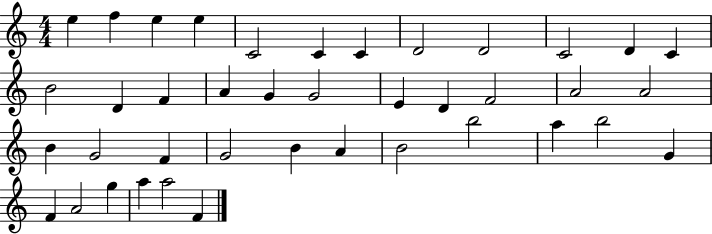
X:1
T:
M:4/4
L:1/8
K:C
e2 f2 e2 e2 | C4 C2 C2 | D4 D4 | C4 D2 C2 |
B4 D2 F2 | A2 G2 G4 | E2 D2 F4 | A4 A4 |
B2 G4 F2 | G4 B2 A2 | B4 b4 | a2 b4 G2 |
F2 A4 g2 | a2 a4 F2 |]